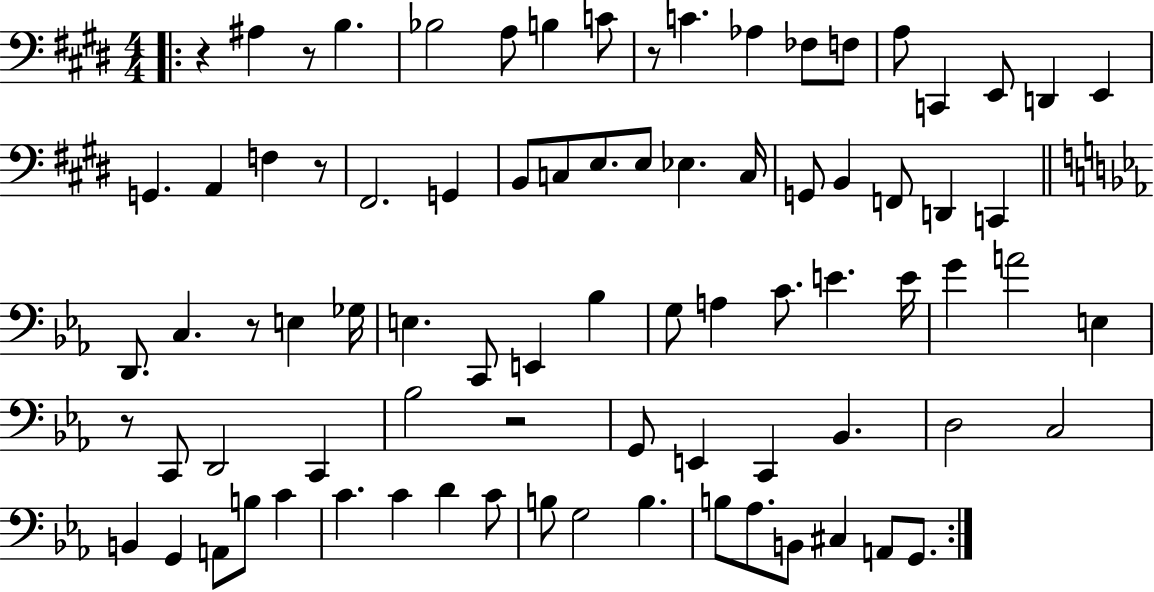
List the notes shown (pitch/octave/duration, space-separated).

R/q A#3/q R/e B3/q. Bb3/h A3/e B3/q C4/e R/e C4/q. Ab3/q Fb3/e F3/e A3/e C2/q E2/e D2/q E2/q G2/q. A2/q F3/q R/e F#2/h. G2/q B2/e C3/e E3/e. E3/e Eb3/q. C3/s G2/e B2/q F2/e D2/q C2/q D2/e. C3/q. R/e E3/q Gb3/s E3/q. C2/e E2/q Bb3/q G3/e A3/q C4/e. E4/q. E4/s G4/q A4/h E3/q R/e C2/e D2/h C2/q Bb3/h R/h G2/e E2/q C2/q Bb2/q. D3/h C3/h B2/q G2/q A2/e B3/e C4/q C4/q. C4/q D4/q C4/e B3/e G3/h B3/q. B3/e Ab3/e. B2/e C#3/q A2/e G2/e.